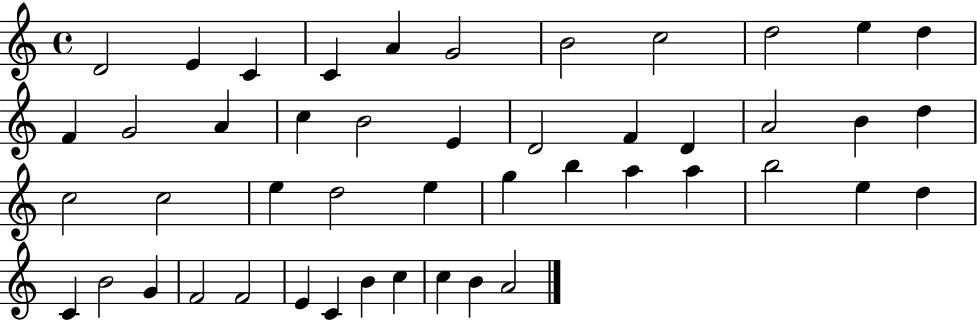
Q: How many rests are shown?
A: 0